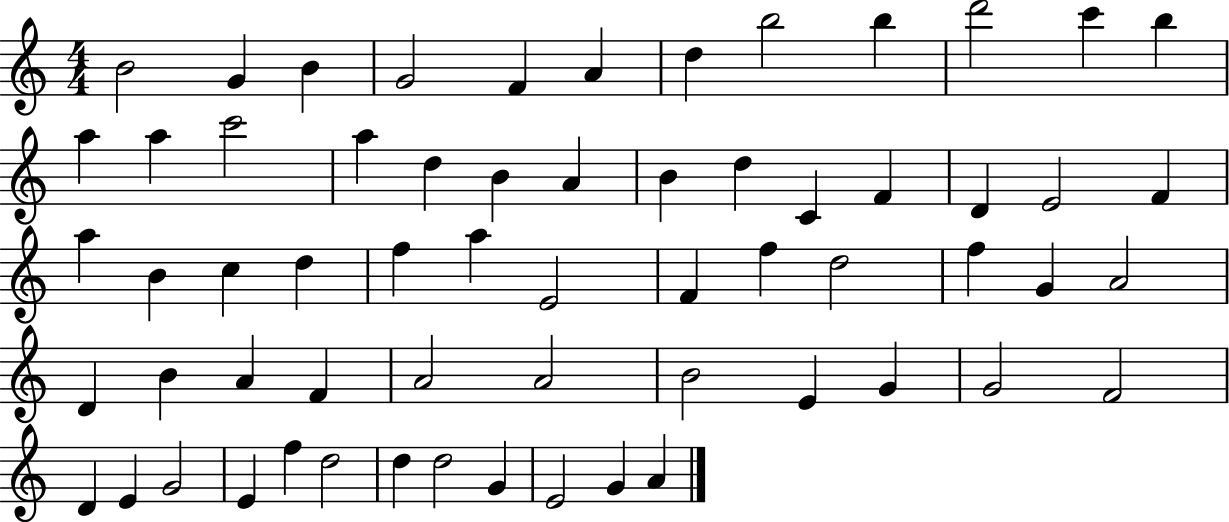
{
  \clef treble
  \numericTimeSignature
  \time 4/4
  \key c \major
  b'2 g'4 b'4 | g'2 f'4 a'4 | d''4 b''2 b''4 | d'''2 c'''4 b''4 | \break a''4 a''4 c'''2 | a''4 d''4 b'4 a'4 | b'4 d''4 c'4 f'4 | d'4 e'2 f'4 | \break a''4 b'4 c''4 d''4 | f''4 a''4 e'2 | f'4 f''4 d''2 | f''4 g'4 a'2 | \break d'4 b'4 a'4 f'4 | a'2 a'2 | b'2 e'4 g'4 | g'2 f'2 | \break d'4 e'4 g'2 | e'4 f''4 d''2 | d''4 d''2 g'4 | e'2 g'4 a'4 | \break \bar "|."
}